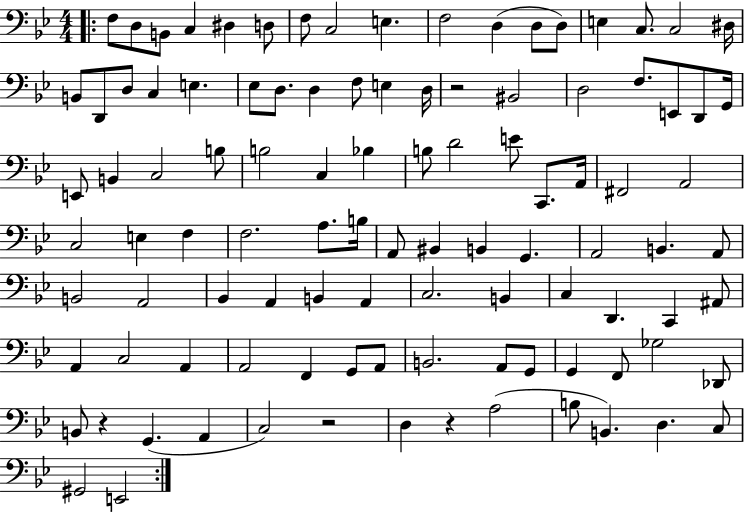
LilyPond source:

{
  \clef bass
  \numericTimeSignature
  \time 4/4
  \key bes \major
  \repeat volta 2 { \bar ".|:" f8 d8 b,8 c4 dis4 d8 | f8 c2 e4. | f2 d4( d8 d8) | e4 c8. c2 dis16 | \break b,8 d,8 d8 c4 e4. | ees8 d8. d4 f8 e4 d16 | r2 bis,2 | d2 f8. e,8 d,8 g,16 | \break e,8 b,4 c2 b8 | b2 c4 bes4 | b8 d'2 e'8 c,8. a,16 | fis,2 a,2 | \break c2 e4 f4 | f2. a8. b16 | a,8 bis,4 b,4 g,4. | a,2 b,4. a,8 | \break b,2 a,2 | bes,4 a,4 b,4 a,4 | c2. b,4 | c4 d,4. c,4 ais,8 | \break a,4 c2 a,4 | a,2 f,4 g,8 a,8 | b,2. a,8 g,8 | g,4 f,8 ges2 des,8 | \break b,8 r4 g,4.( a,4 | c2) r2 | d4 r4 a2( | b8 b,4.) d4. c8 | \break gis,2 e,2 | }
}